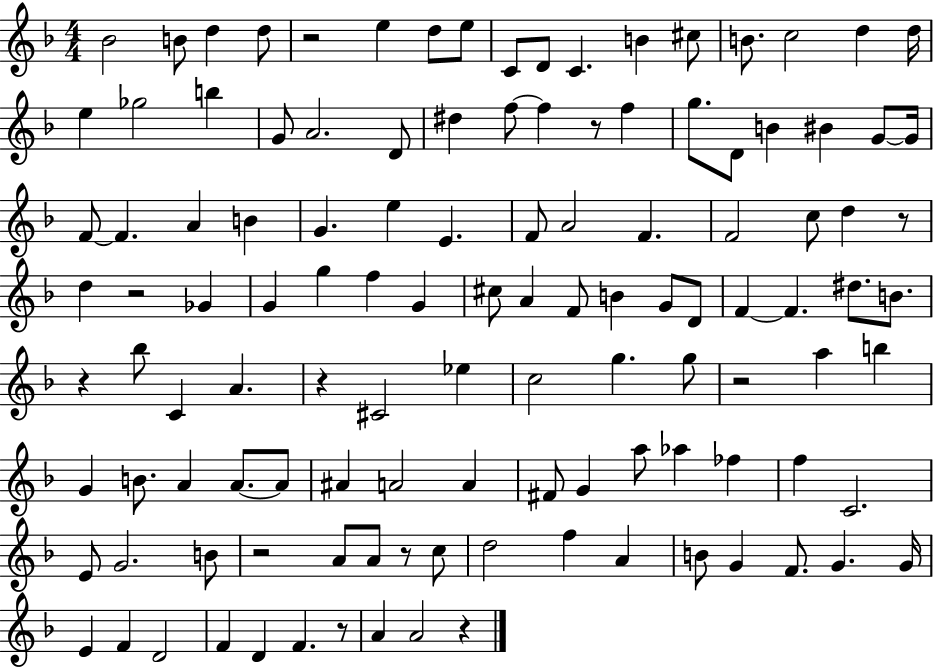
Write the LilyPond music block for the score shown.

{
  \clef treble
  \numericTimeSignature
  \time 4/4
  \key f \major
  bes'2 b'8 d''4 d''8 | r2 e''4 d''8 e''8 | c'8 d'8 c'4. b'4 cis''8 | b'8. c''2 d''4 d''16 | \break e''4 ges''2 b''4 | g'8 a'2. d'8 | dis''4 f''8~ f''4 r8 f''4 | g''8. d'8 b'4 bis'4 g'8~ g'16 | \break f'8~ f'4. a'4 b'4 | g'4. e''4 e'4. | f'8 a'2 f'4. | f'2 c''8 d''4 r8 | \break d''4 r2 ges'4 | g'4 g''4 f''4 g'4 | cis''8 a'4 f'8 b'4 g'8 d'8 | f'4~ f'4. dis''8. b'8. | \break r4 bes''8 c'4 a'4. | r4 cis'2 ees''4 | c''2 g''4. g''8 | r2 a''4 b''4 | \break g'4 b'8. a'4 a'8.~ a'8 | ais'4 a'2 a'4 | fis'8 g'4 a''8 aes''4 fes''4 | f''4 c'2. | \break e'8 g'2. b'8 | r2 a'8 a'8 r8 c''8 | d''2 f''4 a'4 | b'8 g'4 f'8. g'4. g'16 | \break e'4 f'4 d'2 | f'4 d'4 f'4. r8 | a'4 a'2 r4 | \bar "|."
}